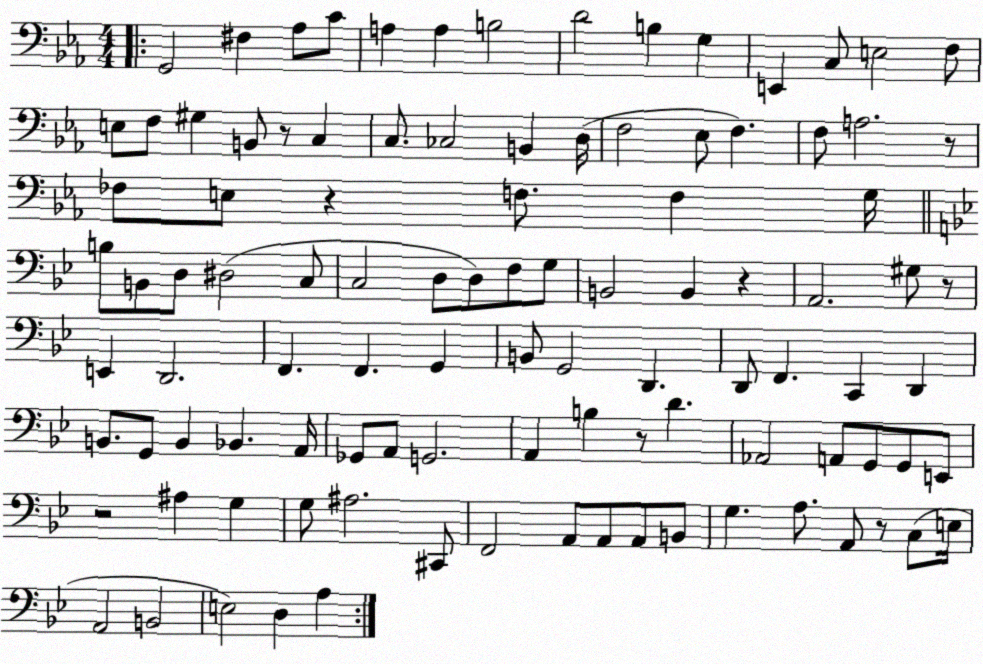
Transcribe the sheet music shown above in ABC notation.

X:1
T:
M:4/4
L:1/8
K:Eb clef=bass
|: G,,4 ^F,2 A, C | =A,2 =A,2 =B,4 | D4 =B,2 G,2 | =E,,2 C, =E,4 F, |
=E, F, ^G,2 =B,, z C,2 | C,3/2 _C,4 =B,,2 (D,/2 | F,4 E, F,3) | F, =A,6 z |
_F, =E, z2 =F,3/2 =F,2 G,/2 ||
K:Gm clef=bass
=B, =B,, D, (^D,4 C, | C,4 D, D,) F, G, | =B,,4 =B,,2 z2 | A,,6 ^G, z |
=E,,2 D,,6 | F,,3 F,,3 G,,2 | =B,, G,,4 D,,3 | D,, F,,3 C,,2 D,,2 |
=B,,3/2 G,, =B,,2 _B,,3 A,,/2 | _G,, A,, =G,,6 | A,,2 =B,2 z D3 | _A,,4 =A,, G,, G,, =E,, |
z4 ^A,2 G,2 | G, ^A,6 ^C,, | F,,4 A,, A,, A,, =B,, | G,3 A,3/2 A,, z (C, =E,/2 |
A,,4 =B,,4 | =E,4) D,2 A,2 :|